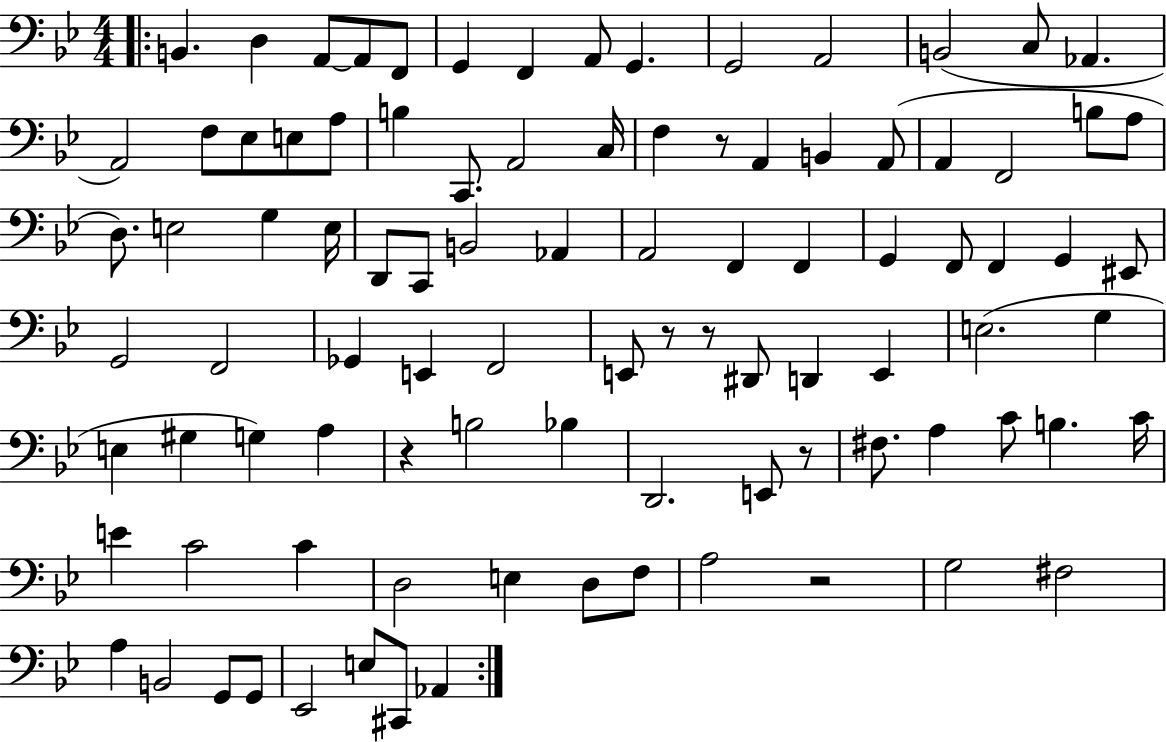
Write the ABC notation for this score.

X:1
T:
M:4/4
L:1/8
K:Bb clef=bass
|: =B,,3 D,2 A,,- A,, F,, | G,,2 F,,2 A,, G,,3 | G,,4 A,,4 | (=B,,4 C, _A,,3 |
A,,4) F, E, =E, A, | =B,2 C,,3/2 A,,4 C,/2 | F,2 z A,,2 =B,,2 (A,, | A,,2 F,,4 =B, A, |
D,3/2) =E,4 G,2 =E,/2 | D,, C,, =B,,4 _A,,2 | A,,4 F,,2 F,,2 | G,,2 F,, F,,2 G,,2 ^E,, |
G,,4 F,,4 | _G,,2 =E,,2 F,,4 | =E,, z z ^D,, =D,,2 =E,,2 | (=E,6 G,2 |
=E,2 ^G,2 =G,2) A,2 | z2 =B,4 _B,2 | D,,6 =E,, z | ^F,3/2 A,2 C =B,3 C/2 |
=E2 C4 C2 | D,4 =E,2 D, F, | A,4 z4 | G,4 ^F,4 |
A,2 =B,,4 G,, G,, | E,,4 =E, ^C,, _A,,2 :|